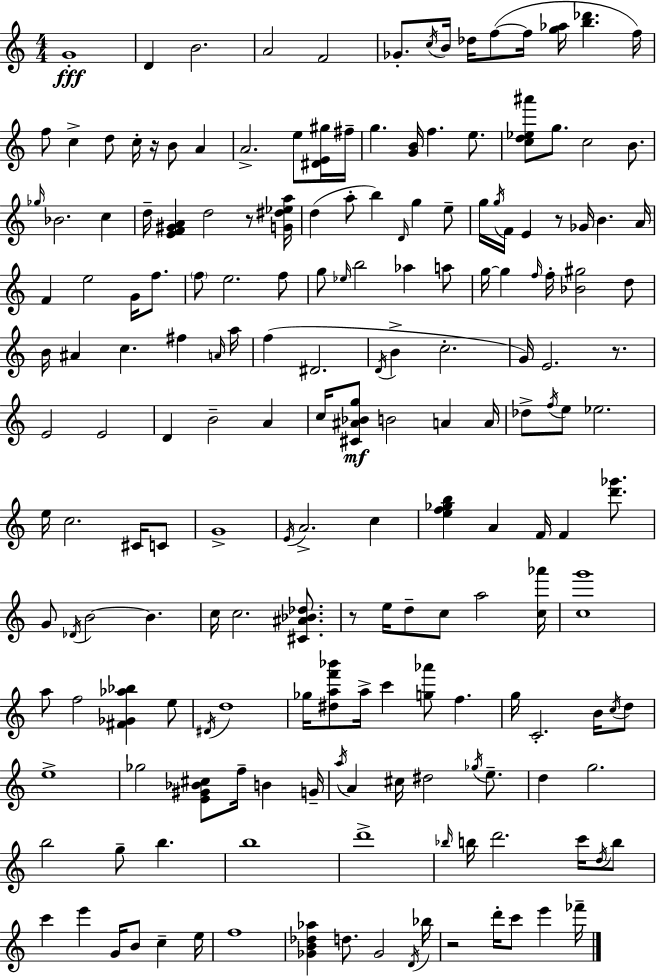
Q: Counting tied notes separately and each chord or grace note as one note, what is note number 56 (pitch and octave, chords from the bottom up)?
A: F5